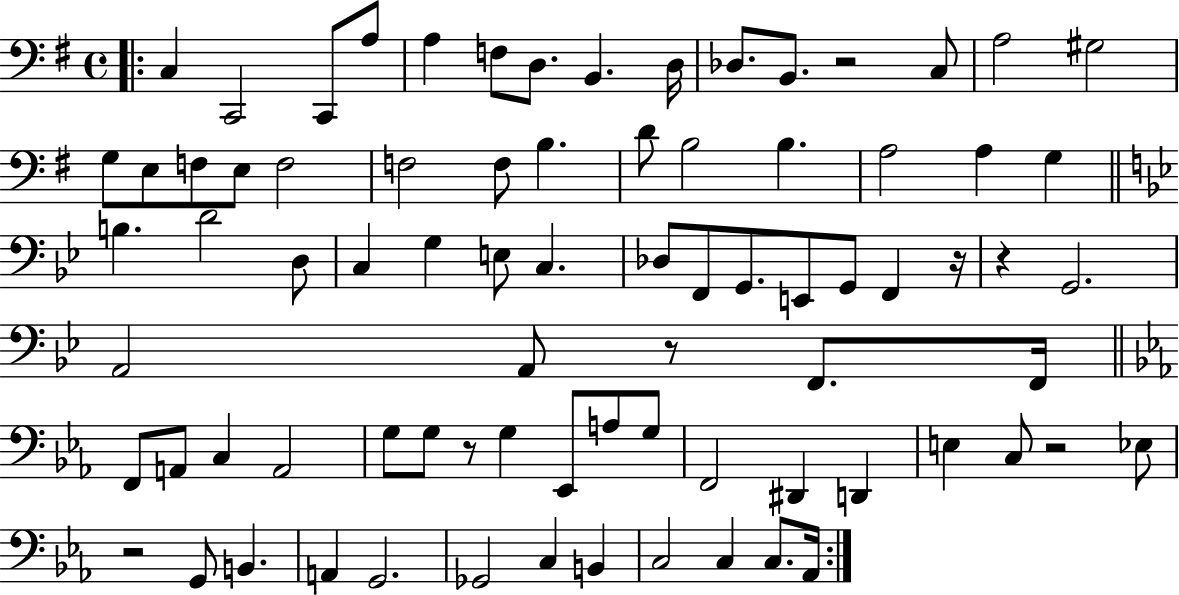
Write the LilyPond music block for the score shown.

{
  \clef bass
  \time 4/4
  \defaultTimeSignature
  \key g \major
  \repeat volta 2 { \bar ".|:" c4 c,2 c,8 a8 | a4 f8 d8. b,4. d16 | des8. b,8. r2 c8 | a2 gis2 | \break g8 e8 f8 e8 f2 | f2 f8 b4. | d'8 b2 b4. | a2 a4 g4 | \break \bar "||" \break \key bes \major b4. d'2 d8 | c4 g4 e8 c4. | des8 f,8 g,8. e,8 g,8 f,4 r16 | r4 g,2. | \break a,2 a,8 r8 f,8. f,16 | \bar "||" \break \key ees \major f,8 a,8 c4 a,2 | g8 g8 r8 g4 ees,8 a8 g8 | f,2 dis,4 d,4 | e4 c8 r2 ees8 | \break r2 g,8 b,4. | a,4 g,2. | ges,2 c4 b,4 | c2 c4 c8. aes,16 | \break }
}